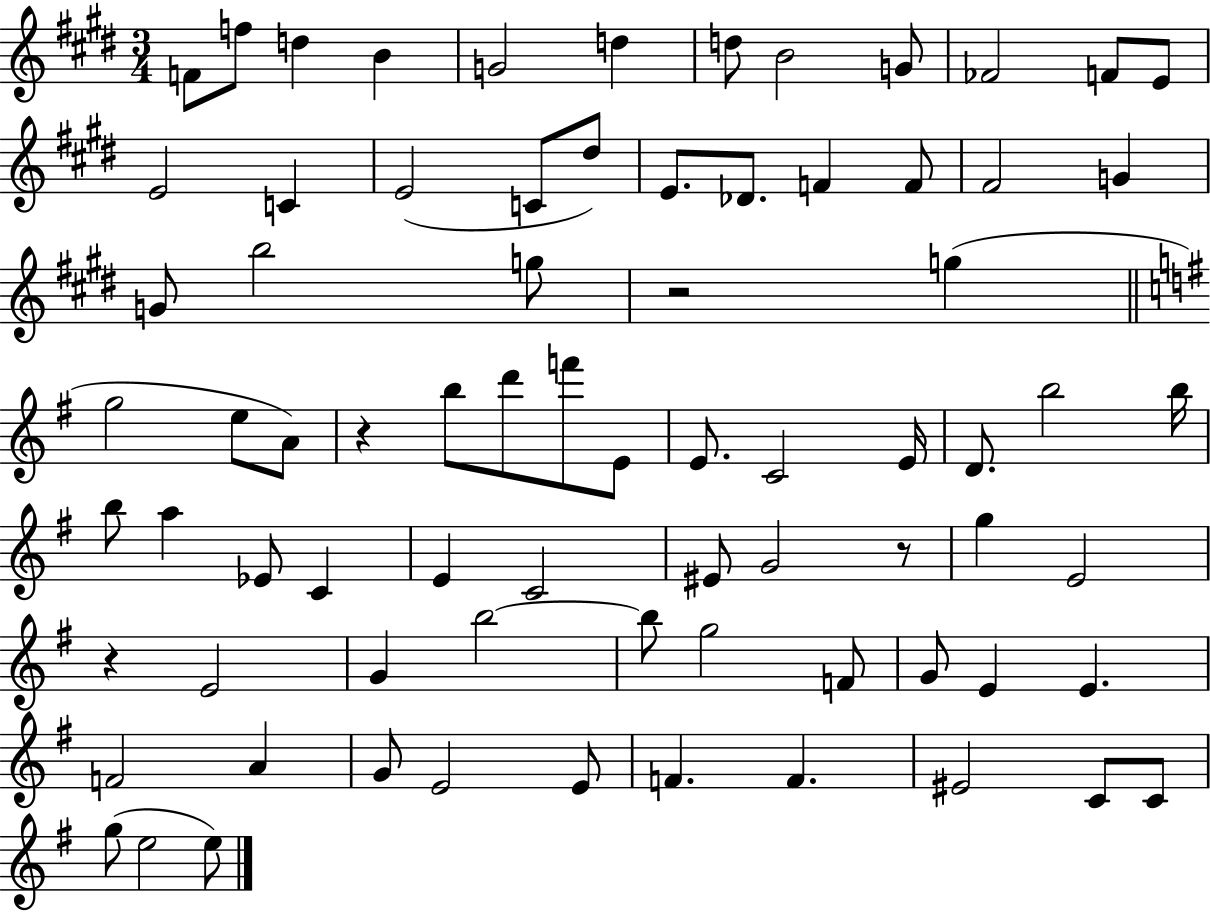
F4/e F5/e D5/q B4/q G4/h D5/q D5/e B4/h G4/e Fb4/h F4/e E4/e E4/h C4/q E4/h C4/e D#5/e E4/e. Db4/e. F4/q F4/e F#4/h G4/q G4/e B5/h G5/e R/h G5/q G5/h E5/e A4/e R/q B5/e D6/e F6/e E4/e E4/e. C4/h E4/s D4/e. B5/h B5/s B5/e A5/q Eb4/e C4/q E4/q C4/h E#4/e G4/h R/e G5/q E4/h R/q E4/h G4/q B5/h B5/e G5/h F4/e G4/e E4/q E4/q. F4/h A4/q G4/e E4/h E4/e F4/q. F4/q. E#4/h C4/e C4/e G5/e E5/h E5/e